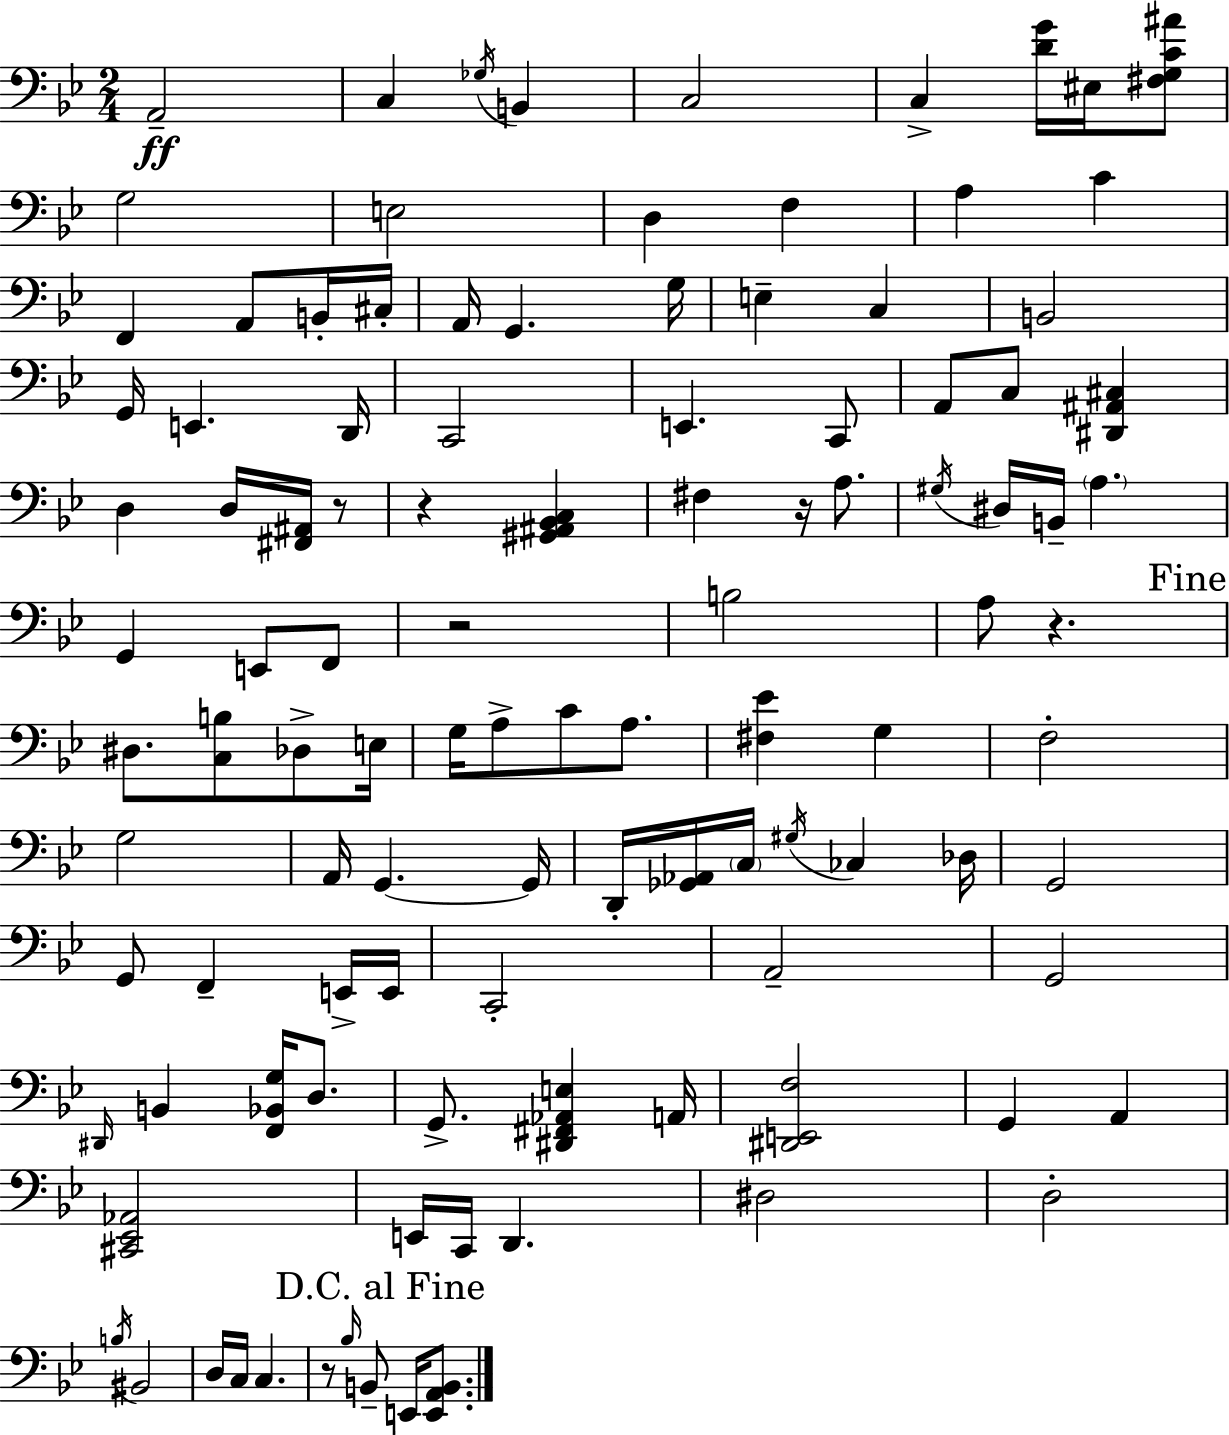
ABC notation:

X:1
T:
M:2/4
L:1/8
K:Bb clef=bass
!ff!!tenuto!A,,4 | C,2 {/_G,/2} =B,,2 | C,4 | !accent!C,2 [DG]/2 ^E,/2 [^F,G,C^A] |
G,4 | =E,4 | D,2 F,2 | A,2 C2 |
F,,2 A,, .=B,,/2 .^C,/2 | A,,/2 G,,3 G,/2 | !tenuto!=E,2 C,2 | =B,,4 |
G,,/2 =E,,3 D,,/2 | C,,4 | =E,,3 C,, | A,, C, [^D,,^A,,^C,]2 |
D,2 D,/2 [^F,,^A,,]/2 z | z2 [^G,,^A,,B,,C,]2 | ^F,2 z/2 A,3/2 | {/^G,/2} ^D,/2 !tenuto!=B,,/2 A,3 |
G,,2 =E,, F,, | z4 | =B,4 | A, z3 "^Fine"|
^D,3/2 [C,=B,] !accent!_D, =E,/2 | G,/2 !accent!A, C A,3/2 | [^F,E]2 G,2 | .F,4 |
G,4 | A,,/2 G,,3- G,,/2 | .D,,/2 [_G,,_A,,]/2 C,/2 {/^G,/2} _C,2 _D,/2 | G,,4 |
G,, !tenuto!F,,2 !accent!=E,,/2 =E,,/2 | .C,,4 | !tenuto!A,,4 | G,,4 |
{^D,,/2} =B,,2 [F,,_B,,G,]/2 =D,3/2 | !accent!G,,3/2 [^D,,^F,,_A,,=E,]2 =A,,/2 | [^D,,=E,,F,]4 | G,,2 A,,2 |
[^C,,E,,_A,,]4 | =E,,/2 C,,/2 D,,3 | ^D,4 | .D,4 |
{/=B,/2} ^B,,4 | D,/2 C,/2 C,3 | z {B,/2} !tenuto!=B,, =E,,/2 [=E,,A,,=B,,]3/2 "^D.C. al Fine"|]